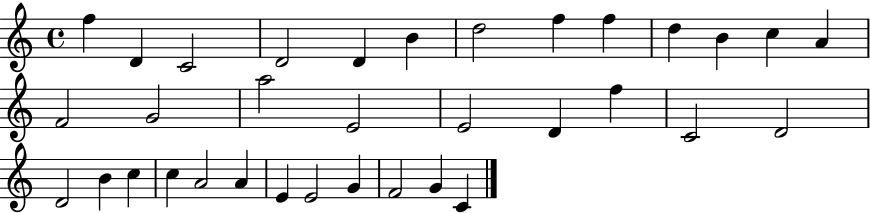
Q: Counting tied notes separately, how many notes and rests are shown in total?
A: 34